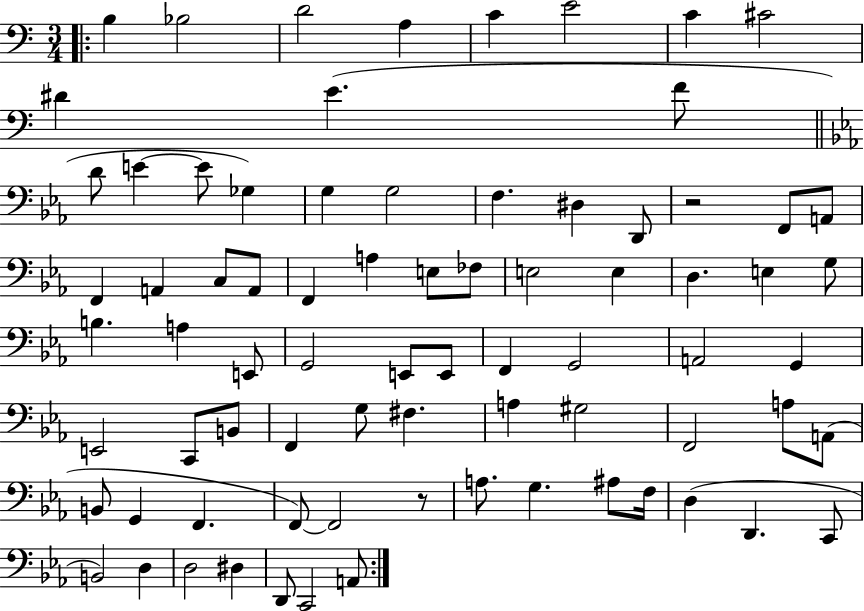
X:1
T:
M:3/4
L:1/8
K:C clef=bass
|: B,2 _B,4 | D4 A,2 | C2 E4 | C2 ^C4 |
^D2 (E3 F ||
K:Eb clef=bass
D =E2- =E _G,2) | G,2 G,4 | F,3 ^D,2 =D,, | z4 F,, =A,, |
F,,2 =A,,2 C, =A,, | F,,2 =A,2 =E, _F, | =E,4 =E,2 | D,3 =E,2 G, |
=B,3 =A,2 =E,, | G,,4 =E,, =E,, | F,,2 G,,4 | =A,,4 G,,2 |
=E,,4 C,, =B,, | F,,2 G, ^F,3 | =A,2 ^G,4 | F,,4 =A, (=A,, |
=B,, G,,2 F,,3 | F,,-) F,,4 z | =A,3/2 G,3 ^A, F,/2 | (D,2 D,,3 C,, |
=B,,4) D,2 | D,4 ^D,2 | D,, C,,4 =A,, :|